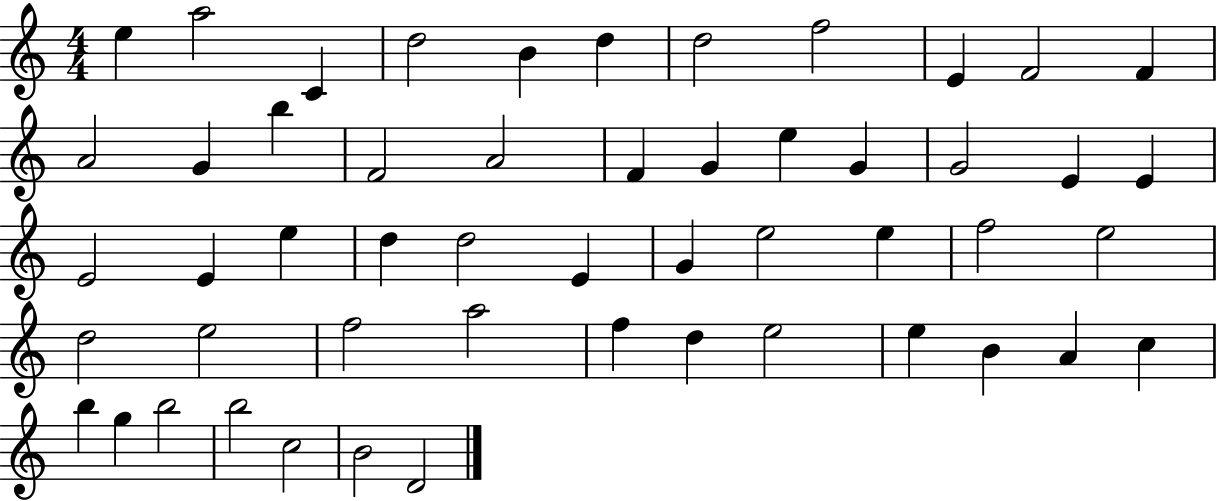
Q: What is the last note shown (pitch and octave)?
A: D4